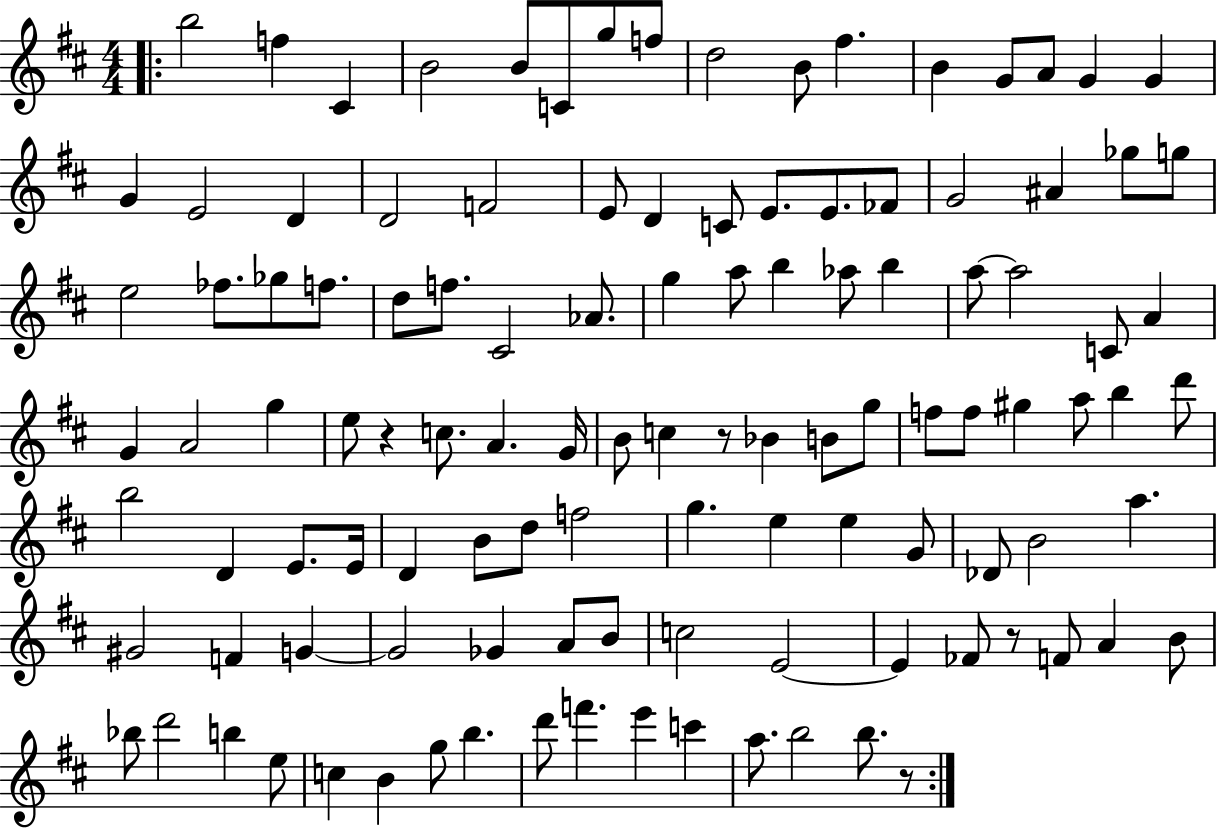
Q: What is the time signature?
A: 4/4